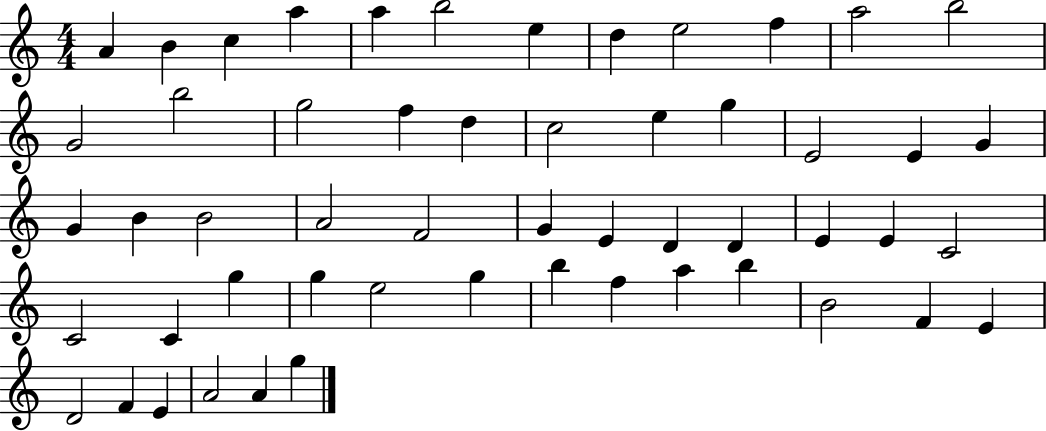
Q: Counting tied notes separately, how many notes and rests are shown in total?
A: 54